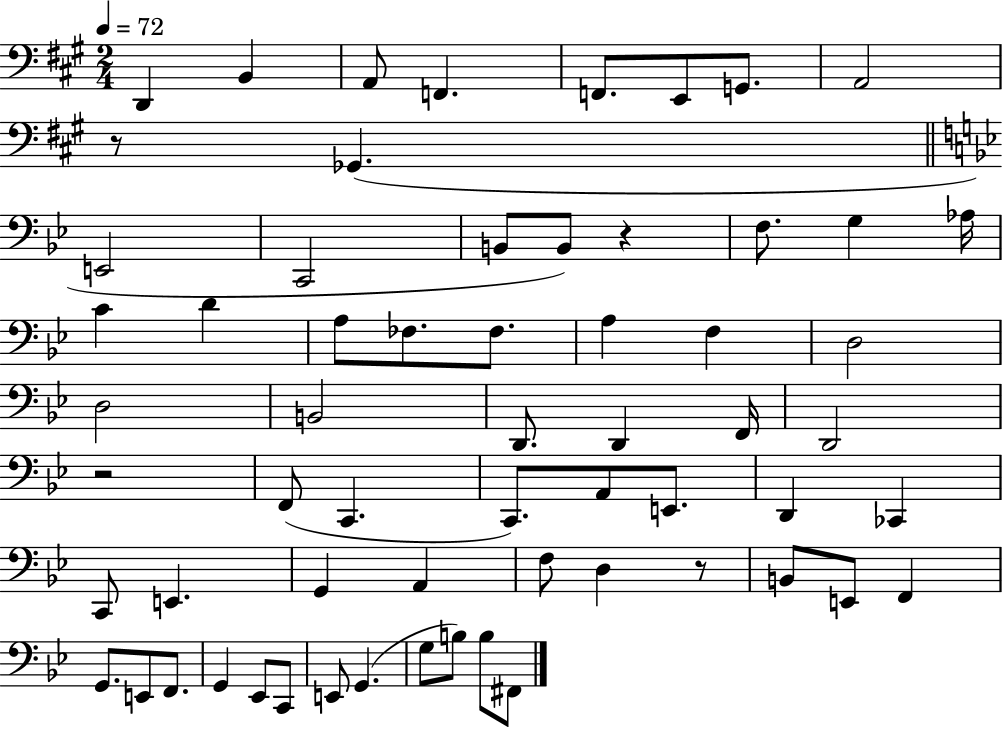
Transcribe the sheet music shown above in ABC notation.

X:1
T:
M:2/4
L:1/8
Q:1/4=72
K:A clef=bass
D,,2 B,,2 | A,, =F,,3 | =F,,3/2 E,, =G,,3/2 | A,,4 |
z (_G,,3 ||
K:Bb clef=bass
=E,,4 | C,,4 | =B,, =B,,) z2 | F,3/2 G,2 _A,/2 |
C2 D2 | A, _F,3/2 _F,3/2 | A,2 F,2 | D,4 |
D,4 | =B,,4 | D,,3/2 D,,2 F,,/2 | D,,4 |
z4 | (F,, C,,3 | C,,3/2) A,, =E,,3/2 | D,,2 _C,,2 |
C,, =E,,3 | G,,2 A,,2 | F, D,2 z | =B,, =E,, F,,2 |
G,,3/2 =E,, F,,3/2 | G,,2 E,, C,, | =E,, (G,,3 | G, =B,) =B, ^F,, |]